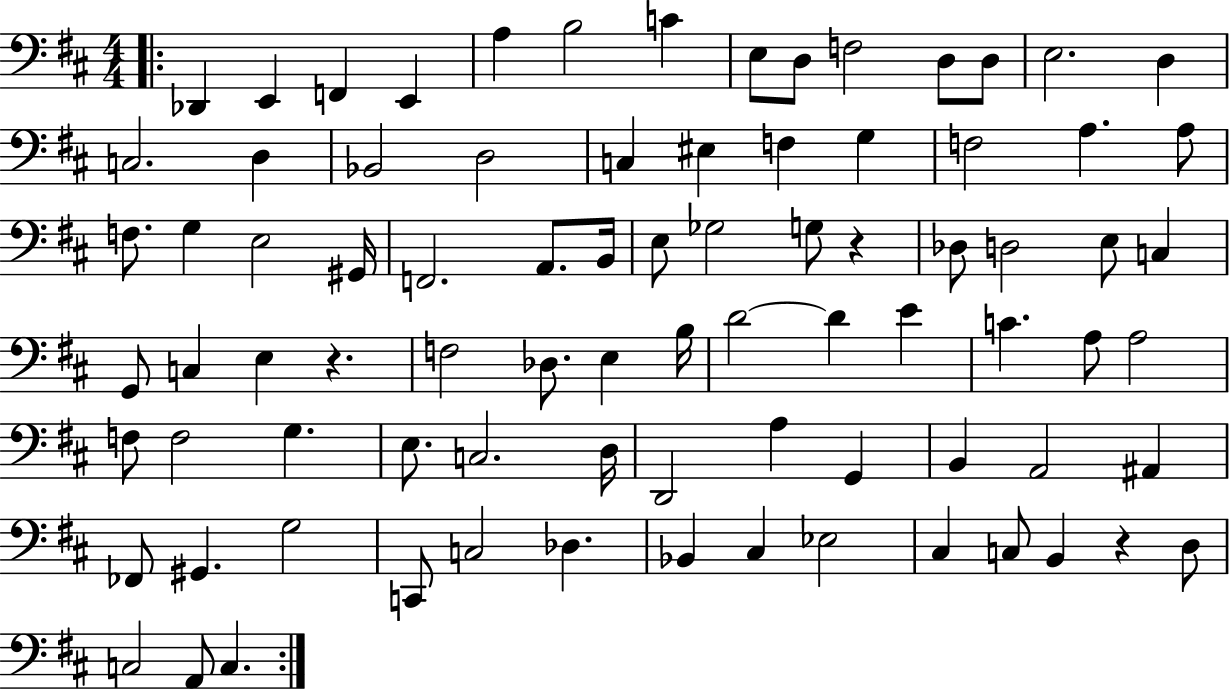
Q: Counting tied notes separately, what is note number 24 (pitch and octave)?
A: A3